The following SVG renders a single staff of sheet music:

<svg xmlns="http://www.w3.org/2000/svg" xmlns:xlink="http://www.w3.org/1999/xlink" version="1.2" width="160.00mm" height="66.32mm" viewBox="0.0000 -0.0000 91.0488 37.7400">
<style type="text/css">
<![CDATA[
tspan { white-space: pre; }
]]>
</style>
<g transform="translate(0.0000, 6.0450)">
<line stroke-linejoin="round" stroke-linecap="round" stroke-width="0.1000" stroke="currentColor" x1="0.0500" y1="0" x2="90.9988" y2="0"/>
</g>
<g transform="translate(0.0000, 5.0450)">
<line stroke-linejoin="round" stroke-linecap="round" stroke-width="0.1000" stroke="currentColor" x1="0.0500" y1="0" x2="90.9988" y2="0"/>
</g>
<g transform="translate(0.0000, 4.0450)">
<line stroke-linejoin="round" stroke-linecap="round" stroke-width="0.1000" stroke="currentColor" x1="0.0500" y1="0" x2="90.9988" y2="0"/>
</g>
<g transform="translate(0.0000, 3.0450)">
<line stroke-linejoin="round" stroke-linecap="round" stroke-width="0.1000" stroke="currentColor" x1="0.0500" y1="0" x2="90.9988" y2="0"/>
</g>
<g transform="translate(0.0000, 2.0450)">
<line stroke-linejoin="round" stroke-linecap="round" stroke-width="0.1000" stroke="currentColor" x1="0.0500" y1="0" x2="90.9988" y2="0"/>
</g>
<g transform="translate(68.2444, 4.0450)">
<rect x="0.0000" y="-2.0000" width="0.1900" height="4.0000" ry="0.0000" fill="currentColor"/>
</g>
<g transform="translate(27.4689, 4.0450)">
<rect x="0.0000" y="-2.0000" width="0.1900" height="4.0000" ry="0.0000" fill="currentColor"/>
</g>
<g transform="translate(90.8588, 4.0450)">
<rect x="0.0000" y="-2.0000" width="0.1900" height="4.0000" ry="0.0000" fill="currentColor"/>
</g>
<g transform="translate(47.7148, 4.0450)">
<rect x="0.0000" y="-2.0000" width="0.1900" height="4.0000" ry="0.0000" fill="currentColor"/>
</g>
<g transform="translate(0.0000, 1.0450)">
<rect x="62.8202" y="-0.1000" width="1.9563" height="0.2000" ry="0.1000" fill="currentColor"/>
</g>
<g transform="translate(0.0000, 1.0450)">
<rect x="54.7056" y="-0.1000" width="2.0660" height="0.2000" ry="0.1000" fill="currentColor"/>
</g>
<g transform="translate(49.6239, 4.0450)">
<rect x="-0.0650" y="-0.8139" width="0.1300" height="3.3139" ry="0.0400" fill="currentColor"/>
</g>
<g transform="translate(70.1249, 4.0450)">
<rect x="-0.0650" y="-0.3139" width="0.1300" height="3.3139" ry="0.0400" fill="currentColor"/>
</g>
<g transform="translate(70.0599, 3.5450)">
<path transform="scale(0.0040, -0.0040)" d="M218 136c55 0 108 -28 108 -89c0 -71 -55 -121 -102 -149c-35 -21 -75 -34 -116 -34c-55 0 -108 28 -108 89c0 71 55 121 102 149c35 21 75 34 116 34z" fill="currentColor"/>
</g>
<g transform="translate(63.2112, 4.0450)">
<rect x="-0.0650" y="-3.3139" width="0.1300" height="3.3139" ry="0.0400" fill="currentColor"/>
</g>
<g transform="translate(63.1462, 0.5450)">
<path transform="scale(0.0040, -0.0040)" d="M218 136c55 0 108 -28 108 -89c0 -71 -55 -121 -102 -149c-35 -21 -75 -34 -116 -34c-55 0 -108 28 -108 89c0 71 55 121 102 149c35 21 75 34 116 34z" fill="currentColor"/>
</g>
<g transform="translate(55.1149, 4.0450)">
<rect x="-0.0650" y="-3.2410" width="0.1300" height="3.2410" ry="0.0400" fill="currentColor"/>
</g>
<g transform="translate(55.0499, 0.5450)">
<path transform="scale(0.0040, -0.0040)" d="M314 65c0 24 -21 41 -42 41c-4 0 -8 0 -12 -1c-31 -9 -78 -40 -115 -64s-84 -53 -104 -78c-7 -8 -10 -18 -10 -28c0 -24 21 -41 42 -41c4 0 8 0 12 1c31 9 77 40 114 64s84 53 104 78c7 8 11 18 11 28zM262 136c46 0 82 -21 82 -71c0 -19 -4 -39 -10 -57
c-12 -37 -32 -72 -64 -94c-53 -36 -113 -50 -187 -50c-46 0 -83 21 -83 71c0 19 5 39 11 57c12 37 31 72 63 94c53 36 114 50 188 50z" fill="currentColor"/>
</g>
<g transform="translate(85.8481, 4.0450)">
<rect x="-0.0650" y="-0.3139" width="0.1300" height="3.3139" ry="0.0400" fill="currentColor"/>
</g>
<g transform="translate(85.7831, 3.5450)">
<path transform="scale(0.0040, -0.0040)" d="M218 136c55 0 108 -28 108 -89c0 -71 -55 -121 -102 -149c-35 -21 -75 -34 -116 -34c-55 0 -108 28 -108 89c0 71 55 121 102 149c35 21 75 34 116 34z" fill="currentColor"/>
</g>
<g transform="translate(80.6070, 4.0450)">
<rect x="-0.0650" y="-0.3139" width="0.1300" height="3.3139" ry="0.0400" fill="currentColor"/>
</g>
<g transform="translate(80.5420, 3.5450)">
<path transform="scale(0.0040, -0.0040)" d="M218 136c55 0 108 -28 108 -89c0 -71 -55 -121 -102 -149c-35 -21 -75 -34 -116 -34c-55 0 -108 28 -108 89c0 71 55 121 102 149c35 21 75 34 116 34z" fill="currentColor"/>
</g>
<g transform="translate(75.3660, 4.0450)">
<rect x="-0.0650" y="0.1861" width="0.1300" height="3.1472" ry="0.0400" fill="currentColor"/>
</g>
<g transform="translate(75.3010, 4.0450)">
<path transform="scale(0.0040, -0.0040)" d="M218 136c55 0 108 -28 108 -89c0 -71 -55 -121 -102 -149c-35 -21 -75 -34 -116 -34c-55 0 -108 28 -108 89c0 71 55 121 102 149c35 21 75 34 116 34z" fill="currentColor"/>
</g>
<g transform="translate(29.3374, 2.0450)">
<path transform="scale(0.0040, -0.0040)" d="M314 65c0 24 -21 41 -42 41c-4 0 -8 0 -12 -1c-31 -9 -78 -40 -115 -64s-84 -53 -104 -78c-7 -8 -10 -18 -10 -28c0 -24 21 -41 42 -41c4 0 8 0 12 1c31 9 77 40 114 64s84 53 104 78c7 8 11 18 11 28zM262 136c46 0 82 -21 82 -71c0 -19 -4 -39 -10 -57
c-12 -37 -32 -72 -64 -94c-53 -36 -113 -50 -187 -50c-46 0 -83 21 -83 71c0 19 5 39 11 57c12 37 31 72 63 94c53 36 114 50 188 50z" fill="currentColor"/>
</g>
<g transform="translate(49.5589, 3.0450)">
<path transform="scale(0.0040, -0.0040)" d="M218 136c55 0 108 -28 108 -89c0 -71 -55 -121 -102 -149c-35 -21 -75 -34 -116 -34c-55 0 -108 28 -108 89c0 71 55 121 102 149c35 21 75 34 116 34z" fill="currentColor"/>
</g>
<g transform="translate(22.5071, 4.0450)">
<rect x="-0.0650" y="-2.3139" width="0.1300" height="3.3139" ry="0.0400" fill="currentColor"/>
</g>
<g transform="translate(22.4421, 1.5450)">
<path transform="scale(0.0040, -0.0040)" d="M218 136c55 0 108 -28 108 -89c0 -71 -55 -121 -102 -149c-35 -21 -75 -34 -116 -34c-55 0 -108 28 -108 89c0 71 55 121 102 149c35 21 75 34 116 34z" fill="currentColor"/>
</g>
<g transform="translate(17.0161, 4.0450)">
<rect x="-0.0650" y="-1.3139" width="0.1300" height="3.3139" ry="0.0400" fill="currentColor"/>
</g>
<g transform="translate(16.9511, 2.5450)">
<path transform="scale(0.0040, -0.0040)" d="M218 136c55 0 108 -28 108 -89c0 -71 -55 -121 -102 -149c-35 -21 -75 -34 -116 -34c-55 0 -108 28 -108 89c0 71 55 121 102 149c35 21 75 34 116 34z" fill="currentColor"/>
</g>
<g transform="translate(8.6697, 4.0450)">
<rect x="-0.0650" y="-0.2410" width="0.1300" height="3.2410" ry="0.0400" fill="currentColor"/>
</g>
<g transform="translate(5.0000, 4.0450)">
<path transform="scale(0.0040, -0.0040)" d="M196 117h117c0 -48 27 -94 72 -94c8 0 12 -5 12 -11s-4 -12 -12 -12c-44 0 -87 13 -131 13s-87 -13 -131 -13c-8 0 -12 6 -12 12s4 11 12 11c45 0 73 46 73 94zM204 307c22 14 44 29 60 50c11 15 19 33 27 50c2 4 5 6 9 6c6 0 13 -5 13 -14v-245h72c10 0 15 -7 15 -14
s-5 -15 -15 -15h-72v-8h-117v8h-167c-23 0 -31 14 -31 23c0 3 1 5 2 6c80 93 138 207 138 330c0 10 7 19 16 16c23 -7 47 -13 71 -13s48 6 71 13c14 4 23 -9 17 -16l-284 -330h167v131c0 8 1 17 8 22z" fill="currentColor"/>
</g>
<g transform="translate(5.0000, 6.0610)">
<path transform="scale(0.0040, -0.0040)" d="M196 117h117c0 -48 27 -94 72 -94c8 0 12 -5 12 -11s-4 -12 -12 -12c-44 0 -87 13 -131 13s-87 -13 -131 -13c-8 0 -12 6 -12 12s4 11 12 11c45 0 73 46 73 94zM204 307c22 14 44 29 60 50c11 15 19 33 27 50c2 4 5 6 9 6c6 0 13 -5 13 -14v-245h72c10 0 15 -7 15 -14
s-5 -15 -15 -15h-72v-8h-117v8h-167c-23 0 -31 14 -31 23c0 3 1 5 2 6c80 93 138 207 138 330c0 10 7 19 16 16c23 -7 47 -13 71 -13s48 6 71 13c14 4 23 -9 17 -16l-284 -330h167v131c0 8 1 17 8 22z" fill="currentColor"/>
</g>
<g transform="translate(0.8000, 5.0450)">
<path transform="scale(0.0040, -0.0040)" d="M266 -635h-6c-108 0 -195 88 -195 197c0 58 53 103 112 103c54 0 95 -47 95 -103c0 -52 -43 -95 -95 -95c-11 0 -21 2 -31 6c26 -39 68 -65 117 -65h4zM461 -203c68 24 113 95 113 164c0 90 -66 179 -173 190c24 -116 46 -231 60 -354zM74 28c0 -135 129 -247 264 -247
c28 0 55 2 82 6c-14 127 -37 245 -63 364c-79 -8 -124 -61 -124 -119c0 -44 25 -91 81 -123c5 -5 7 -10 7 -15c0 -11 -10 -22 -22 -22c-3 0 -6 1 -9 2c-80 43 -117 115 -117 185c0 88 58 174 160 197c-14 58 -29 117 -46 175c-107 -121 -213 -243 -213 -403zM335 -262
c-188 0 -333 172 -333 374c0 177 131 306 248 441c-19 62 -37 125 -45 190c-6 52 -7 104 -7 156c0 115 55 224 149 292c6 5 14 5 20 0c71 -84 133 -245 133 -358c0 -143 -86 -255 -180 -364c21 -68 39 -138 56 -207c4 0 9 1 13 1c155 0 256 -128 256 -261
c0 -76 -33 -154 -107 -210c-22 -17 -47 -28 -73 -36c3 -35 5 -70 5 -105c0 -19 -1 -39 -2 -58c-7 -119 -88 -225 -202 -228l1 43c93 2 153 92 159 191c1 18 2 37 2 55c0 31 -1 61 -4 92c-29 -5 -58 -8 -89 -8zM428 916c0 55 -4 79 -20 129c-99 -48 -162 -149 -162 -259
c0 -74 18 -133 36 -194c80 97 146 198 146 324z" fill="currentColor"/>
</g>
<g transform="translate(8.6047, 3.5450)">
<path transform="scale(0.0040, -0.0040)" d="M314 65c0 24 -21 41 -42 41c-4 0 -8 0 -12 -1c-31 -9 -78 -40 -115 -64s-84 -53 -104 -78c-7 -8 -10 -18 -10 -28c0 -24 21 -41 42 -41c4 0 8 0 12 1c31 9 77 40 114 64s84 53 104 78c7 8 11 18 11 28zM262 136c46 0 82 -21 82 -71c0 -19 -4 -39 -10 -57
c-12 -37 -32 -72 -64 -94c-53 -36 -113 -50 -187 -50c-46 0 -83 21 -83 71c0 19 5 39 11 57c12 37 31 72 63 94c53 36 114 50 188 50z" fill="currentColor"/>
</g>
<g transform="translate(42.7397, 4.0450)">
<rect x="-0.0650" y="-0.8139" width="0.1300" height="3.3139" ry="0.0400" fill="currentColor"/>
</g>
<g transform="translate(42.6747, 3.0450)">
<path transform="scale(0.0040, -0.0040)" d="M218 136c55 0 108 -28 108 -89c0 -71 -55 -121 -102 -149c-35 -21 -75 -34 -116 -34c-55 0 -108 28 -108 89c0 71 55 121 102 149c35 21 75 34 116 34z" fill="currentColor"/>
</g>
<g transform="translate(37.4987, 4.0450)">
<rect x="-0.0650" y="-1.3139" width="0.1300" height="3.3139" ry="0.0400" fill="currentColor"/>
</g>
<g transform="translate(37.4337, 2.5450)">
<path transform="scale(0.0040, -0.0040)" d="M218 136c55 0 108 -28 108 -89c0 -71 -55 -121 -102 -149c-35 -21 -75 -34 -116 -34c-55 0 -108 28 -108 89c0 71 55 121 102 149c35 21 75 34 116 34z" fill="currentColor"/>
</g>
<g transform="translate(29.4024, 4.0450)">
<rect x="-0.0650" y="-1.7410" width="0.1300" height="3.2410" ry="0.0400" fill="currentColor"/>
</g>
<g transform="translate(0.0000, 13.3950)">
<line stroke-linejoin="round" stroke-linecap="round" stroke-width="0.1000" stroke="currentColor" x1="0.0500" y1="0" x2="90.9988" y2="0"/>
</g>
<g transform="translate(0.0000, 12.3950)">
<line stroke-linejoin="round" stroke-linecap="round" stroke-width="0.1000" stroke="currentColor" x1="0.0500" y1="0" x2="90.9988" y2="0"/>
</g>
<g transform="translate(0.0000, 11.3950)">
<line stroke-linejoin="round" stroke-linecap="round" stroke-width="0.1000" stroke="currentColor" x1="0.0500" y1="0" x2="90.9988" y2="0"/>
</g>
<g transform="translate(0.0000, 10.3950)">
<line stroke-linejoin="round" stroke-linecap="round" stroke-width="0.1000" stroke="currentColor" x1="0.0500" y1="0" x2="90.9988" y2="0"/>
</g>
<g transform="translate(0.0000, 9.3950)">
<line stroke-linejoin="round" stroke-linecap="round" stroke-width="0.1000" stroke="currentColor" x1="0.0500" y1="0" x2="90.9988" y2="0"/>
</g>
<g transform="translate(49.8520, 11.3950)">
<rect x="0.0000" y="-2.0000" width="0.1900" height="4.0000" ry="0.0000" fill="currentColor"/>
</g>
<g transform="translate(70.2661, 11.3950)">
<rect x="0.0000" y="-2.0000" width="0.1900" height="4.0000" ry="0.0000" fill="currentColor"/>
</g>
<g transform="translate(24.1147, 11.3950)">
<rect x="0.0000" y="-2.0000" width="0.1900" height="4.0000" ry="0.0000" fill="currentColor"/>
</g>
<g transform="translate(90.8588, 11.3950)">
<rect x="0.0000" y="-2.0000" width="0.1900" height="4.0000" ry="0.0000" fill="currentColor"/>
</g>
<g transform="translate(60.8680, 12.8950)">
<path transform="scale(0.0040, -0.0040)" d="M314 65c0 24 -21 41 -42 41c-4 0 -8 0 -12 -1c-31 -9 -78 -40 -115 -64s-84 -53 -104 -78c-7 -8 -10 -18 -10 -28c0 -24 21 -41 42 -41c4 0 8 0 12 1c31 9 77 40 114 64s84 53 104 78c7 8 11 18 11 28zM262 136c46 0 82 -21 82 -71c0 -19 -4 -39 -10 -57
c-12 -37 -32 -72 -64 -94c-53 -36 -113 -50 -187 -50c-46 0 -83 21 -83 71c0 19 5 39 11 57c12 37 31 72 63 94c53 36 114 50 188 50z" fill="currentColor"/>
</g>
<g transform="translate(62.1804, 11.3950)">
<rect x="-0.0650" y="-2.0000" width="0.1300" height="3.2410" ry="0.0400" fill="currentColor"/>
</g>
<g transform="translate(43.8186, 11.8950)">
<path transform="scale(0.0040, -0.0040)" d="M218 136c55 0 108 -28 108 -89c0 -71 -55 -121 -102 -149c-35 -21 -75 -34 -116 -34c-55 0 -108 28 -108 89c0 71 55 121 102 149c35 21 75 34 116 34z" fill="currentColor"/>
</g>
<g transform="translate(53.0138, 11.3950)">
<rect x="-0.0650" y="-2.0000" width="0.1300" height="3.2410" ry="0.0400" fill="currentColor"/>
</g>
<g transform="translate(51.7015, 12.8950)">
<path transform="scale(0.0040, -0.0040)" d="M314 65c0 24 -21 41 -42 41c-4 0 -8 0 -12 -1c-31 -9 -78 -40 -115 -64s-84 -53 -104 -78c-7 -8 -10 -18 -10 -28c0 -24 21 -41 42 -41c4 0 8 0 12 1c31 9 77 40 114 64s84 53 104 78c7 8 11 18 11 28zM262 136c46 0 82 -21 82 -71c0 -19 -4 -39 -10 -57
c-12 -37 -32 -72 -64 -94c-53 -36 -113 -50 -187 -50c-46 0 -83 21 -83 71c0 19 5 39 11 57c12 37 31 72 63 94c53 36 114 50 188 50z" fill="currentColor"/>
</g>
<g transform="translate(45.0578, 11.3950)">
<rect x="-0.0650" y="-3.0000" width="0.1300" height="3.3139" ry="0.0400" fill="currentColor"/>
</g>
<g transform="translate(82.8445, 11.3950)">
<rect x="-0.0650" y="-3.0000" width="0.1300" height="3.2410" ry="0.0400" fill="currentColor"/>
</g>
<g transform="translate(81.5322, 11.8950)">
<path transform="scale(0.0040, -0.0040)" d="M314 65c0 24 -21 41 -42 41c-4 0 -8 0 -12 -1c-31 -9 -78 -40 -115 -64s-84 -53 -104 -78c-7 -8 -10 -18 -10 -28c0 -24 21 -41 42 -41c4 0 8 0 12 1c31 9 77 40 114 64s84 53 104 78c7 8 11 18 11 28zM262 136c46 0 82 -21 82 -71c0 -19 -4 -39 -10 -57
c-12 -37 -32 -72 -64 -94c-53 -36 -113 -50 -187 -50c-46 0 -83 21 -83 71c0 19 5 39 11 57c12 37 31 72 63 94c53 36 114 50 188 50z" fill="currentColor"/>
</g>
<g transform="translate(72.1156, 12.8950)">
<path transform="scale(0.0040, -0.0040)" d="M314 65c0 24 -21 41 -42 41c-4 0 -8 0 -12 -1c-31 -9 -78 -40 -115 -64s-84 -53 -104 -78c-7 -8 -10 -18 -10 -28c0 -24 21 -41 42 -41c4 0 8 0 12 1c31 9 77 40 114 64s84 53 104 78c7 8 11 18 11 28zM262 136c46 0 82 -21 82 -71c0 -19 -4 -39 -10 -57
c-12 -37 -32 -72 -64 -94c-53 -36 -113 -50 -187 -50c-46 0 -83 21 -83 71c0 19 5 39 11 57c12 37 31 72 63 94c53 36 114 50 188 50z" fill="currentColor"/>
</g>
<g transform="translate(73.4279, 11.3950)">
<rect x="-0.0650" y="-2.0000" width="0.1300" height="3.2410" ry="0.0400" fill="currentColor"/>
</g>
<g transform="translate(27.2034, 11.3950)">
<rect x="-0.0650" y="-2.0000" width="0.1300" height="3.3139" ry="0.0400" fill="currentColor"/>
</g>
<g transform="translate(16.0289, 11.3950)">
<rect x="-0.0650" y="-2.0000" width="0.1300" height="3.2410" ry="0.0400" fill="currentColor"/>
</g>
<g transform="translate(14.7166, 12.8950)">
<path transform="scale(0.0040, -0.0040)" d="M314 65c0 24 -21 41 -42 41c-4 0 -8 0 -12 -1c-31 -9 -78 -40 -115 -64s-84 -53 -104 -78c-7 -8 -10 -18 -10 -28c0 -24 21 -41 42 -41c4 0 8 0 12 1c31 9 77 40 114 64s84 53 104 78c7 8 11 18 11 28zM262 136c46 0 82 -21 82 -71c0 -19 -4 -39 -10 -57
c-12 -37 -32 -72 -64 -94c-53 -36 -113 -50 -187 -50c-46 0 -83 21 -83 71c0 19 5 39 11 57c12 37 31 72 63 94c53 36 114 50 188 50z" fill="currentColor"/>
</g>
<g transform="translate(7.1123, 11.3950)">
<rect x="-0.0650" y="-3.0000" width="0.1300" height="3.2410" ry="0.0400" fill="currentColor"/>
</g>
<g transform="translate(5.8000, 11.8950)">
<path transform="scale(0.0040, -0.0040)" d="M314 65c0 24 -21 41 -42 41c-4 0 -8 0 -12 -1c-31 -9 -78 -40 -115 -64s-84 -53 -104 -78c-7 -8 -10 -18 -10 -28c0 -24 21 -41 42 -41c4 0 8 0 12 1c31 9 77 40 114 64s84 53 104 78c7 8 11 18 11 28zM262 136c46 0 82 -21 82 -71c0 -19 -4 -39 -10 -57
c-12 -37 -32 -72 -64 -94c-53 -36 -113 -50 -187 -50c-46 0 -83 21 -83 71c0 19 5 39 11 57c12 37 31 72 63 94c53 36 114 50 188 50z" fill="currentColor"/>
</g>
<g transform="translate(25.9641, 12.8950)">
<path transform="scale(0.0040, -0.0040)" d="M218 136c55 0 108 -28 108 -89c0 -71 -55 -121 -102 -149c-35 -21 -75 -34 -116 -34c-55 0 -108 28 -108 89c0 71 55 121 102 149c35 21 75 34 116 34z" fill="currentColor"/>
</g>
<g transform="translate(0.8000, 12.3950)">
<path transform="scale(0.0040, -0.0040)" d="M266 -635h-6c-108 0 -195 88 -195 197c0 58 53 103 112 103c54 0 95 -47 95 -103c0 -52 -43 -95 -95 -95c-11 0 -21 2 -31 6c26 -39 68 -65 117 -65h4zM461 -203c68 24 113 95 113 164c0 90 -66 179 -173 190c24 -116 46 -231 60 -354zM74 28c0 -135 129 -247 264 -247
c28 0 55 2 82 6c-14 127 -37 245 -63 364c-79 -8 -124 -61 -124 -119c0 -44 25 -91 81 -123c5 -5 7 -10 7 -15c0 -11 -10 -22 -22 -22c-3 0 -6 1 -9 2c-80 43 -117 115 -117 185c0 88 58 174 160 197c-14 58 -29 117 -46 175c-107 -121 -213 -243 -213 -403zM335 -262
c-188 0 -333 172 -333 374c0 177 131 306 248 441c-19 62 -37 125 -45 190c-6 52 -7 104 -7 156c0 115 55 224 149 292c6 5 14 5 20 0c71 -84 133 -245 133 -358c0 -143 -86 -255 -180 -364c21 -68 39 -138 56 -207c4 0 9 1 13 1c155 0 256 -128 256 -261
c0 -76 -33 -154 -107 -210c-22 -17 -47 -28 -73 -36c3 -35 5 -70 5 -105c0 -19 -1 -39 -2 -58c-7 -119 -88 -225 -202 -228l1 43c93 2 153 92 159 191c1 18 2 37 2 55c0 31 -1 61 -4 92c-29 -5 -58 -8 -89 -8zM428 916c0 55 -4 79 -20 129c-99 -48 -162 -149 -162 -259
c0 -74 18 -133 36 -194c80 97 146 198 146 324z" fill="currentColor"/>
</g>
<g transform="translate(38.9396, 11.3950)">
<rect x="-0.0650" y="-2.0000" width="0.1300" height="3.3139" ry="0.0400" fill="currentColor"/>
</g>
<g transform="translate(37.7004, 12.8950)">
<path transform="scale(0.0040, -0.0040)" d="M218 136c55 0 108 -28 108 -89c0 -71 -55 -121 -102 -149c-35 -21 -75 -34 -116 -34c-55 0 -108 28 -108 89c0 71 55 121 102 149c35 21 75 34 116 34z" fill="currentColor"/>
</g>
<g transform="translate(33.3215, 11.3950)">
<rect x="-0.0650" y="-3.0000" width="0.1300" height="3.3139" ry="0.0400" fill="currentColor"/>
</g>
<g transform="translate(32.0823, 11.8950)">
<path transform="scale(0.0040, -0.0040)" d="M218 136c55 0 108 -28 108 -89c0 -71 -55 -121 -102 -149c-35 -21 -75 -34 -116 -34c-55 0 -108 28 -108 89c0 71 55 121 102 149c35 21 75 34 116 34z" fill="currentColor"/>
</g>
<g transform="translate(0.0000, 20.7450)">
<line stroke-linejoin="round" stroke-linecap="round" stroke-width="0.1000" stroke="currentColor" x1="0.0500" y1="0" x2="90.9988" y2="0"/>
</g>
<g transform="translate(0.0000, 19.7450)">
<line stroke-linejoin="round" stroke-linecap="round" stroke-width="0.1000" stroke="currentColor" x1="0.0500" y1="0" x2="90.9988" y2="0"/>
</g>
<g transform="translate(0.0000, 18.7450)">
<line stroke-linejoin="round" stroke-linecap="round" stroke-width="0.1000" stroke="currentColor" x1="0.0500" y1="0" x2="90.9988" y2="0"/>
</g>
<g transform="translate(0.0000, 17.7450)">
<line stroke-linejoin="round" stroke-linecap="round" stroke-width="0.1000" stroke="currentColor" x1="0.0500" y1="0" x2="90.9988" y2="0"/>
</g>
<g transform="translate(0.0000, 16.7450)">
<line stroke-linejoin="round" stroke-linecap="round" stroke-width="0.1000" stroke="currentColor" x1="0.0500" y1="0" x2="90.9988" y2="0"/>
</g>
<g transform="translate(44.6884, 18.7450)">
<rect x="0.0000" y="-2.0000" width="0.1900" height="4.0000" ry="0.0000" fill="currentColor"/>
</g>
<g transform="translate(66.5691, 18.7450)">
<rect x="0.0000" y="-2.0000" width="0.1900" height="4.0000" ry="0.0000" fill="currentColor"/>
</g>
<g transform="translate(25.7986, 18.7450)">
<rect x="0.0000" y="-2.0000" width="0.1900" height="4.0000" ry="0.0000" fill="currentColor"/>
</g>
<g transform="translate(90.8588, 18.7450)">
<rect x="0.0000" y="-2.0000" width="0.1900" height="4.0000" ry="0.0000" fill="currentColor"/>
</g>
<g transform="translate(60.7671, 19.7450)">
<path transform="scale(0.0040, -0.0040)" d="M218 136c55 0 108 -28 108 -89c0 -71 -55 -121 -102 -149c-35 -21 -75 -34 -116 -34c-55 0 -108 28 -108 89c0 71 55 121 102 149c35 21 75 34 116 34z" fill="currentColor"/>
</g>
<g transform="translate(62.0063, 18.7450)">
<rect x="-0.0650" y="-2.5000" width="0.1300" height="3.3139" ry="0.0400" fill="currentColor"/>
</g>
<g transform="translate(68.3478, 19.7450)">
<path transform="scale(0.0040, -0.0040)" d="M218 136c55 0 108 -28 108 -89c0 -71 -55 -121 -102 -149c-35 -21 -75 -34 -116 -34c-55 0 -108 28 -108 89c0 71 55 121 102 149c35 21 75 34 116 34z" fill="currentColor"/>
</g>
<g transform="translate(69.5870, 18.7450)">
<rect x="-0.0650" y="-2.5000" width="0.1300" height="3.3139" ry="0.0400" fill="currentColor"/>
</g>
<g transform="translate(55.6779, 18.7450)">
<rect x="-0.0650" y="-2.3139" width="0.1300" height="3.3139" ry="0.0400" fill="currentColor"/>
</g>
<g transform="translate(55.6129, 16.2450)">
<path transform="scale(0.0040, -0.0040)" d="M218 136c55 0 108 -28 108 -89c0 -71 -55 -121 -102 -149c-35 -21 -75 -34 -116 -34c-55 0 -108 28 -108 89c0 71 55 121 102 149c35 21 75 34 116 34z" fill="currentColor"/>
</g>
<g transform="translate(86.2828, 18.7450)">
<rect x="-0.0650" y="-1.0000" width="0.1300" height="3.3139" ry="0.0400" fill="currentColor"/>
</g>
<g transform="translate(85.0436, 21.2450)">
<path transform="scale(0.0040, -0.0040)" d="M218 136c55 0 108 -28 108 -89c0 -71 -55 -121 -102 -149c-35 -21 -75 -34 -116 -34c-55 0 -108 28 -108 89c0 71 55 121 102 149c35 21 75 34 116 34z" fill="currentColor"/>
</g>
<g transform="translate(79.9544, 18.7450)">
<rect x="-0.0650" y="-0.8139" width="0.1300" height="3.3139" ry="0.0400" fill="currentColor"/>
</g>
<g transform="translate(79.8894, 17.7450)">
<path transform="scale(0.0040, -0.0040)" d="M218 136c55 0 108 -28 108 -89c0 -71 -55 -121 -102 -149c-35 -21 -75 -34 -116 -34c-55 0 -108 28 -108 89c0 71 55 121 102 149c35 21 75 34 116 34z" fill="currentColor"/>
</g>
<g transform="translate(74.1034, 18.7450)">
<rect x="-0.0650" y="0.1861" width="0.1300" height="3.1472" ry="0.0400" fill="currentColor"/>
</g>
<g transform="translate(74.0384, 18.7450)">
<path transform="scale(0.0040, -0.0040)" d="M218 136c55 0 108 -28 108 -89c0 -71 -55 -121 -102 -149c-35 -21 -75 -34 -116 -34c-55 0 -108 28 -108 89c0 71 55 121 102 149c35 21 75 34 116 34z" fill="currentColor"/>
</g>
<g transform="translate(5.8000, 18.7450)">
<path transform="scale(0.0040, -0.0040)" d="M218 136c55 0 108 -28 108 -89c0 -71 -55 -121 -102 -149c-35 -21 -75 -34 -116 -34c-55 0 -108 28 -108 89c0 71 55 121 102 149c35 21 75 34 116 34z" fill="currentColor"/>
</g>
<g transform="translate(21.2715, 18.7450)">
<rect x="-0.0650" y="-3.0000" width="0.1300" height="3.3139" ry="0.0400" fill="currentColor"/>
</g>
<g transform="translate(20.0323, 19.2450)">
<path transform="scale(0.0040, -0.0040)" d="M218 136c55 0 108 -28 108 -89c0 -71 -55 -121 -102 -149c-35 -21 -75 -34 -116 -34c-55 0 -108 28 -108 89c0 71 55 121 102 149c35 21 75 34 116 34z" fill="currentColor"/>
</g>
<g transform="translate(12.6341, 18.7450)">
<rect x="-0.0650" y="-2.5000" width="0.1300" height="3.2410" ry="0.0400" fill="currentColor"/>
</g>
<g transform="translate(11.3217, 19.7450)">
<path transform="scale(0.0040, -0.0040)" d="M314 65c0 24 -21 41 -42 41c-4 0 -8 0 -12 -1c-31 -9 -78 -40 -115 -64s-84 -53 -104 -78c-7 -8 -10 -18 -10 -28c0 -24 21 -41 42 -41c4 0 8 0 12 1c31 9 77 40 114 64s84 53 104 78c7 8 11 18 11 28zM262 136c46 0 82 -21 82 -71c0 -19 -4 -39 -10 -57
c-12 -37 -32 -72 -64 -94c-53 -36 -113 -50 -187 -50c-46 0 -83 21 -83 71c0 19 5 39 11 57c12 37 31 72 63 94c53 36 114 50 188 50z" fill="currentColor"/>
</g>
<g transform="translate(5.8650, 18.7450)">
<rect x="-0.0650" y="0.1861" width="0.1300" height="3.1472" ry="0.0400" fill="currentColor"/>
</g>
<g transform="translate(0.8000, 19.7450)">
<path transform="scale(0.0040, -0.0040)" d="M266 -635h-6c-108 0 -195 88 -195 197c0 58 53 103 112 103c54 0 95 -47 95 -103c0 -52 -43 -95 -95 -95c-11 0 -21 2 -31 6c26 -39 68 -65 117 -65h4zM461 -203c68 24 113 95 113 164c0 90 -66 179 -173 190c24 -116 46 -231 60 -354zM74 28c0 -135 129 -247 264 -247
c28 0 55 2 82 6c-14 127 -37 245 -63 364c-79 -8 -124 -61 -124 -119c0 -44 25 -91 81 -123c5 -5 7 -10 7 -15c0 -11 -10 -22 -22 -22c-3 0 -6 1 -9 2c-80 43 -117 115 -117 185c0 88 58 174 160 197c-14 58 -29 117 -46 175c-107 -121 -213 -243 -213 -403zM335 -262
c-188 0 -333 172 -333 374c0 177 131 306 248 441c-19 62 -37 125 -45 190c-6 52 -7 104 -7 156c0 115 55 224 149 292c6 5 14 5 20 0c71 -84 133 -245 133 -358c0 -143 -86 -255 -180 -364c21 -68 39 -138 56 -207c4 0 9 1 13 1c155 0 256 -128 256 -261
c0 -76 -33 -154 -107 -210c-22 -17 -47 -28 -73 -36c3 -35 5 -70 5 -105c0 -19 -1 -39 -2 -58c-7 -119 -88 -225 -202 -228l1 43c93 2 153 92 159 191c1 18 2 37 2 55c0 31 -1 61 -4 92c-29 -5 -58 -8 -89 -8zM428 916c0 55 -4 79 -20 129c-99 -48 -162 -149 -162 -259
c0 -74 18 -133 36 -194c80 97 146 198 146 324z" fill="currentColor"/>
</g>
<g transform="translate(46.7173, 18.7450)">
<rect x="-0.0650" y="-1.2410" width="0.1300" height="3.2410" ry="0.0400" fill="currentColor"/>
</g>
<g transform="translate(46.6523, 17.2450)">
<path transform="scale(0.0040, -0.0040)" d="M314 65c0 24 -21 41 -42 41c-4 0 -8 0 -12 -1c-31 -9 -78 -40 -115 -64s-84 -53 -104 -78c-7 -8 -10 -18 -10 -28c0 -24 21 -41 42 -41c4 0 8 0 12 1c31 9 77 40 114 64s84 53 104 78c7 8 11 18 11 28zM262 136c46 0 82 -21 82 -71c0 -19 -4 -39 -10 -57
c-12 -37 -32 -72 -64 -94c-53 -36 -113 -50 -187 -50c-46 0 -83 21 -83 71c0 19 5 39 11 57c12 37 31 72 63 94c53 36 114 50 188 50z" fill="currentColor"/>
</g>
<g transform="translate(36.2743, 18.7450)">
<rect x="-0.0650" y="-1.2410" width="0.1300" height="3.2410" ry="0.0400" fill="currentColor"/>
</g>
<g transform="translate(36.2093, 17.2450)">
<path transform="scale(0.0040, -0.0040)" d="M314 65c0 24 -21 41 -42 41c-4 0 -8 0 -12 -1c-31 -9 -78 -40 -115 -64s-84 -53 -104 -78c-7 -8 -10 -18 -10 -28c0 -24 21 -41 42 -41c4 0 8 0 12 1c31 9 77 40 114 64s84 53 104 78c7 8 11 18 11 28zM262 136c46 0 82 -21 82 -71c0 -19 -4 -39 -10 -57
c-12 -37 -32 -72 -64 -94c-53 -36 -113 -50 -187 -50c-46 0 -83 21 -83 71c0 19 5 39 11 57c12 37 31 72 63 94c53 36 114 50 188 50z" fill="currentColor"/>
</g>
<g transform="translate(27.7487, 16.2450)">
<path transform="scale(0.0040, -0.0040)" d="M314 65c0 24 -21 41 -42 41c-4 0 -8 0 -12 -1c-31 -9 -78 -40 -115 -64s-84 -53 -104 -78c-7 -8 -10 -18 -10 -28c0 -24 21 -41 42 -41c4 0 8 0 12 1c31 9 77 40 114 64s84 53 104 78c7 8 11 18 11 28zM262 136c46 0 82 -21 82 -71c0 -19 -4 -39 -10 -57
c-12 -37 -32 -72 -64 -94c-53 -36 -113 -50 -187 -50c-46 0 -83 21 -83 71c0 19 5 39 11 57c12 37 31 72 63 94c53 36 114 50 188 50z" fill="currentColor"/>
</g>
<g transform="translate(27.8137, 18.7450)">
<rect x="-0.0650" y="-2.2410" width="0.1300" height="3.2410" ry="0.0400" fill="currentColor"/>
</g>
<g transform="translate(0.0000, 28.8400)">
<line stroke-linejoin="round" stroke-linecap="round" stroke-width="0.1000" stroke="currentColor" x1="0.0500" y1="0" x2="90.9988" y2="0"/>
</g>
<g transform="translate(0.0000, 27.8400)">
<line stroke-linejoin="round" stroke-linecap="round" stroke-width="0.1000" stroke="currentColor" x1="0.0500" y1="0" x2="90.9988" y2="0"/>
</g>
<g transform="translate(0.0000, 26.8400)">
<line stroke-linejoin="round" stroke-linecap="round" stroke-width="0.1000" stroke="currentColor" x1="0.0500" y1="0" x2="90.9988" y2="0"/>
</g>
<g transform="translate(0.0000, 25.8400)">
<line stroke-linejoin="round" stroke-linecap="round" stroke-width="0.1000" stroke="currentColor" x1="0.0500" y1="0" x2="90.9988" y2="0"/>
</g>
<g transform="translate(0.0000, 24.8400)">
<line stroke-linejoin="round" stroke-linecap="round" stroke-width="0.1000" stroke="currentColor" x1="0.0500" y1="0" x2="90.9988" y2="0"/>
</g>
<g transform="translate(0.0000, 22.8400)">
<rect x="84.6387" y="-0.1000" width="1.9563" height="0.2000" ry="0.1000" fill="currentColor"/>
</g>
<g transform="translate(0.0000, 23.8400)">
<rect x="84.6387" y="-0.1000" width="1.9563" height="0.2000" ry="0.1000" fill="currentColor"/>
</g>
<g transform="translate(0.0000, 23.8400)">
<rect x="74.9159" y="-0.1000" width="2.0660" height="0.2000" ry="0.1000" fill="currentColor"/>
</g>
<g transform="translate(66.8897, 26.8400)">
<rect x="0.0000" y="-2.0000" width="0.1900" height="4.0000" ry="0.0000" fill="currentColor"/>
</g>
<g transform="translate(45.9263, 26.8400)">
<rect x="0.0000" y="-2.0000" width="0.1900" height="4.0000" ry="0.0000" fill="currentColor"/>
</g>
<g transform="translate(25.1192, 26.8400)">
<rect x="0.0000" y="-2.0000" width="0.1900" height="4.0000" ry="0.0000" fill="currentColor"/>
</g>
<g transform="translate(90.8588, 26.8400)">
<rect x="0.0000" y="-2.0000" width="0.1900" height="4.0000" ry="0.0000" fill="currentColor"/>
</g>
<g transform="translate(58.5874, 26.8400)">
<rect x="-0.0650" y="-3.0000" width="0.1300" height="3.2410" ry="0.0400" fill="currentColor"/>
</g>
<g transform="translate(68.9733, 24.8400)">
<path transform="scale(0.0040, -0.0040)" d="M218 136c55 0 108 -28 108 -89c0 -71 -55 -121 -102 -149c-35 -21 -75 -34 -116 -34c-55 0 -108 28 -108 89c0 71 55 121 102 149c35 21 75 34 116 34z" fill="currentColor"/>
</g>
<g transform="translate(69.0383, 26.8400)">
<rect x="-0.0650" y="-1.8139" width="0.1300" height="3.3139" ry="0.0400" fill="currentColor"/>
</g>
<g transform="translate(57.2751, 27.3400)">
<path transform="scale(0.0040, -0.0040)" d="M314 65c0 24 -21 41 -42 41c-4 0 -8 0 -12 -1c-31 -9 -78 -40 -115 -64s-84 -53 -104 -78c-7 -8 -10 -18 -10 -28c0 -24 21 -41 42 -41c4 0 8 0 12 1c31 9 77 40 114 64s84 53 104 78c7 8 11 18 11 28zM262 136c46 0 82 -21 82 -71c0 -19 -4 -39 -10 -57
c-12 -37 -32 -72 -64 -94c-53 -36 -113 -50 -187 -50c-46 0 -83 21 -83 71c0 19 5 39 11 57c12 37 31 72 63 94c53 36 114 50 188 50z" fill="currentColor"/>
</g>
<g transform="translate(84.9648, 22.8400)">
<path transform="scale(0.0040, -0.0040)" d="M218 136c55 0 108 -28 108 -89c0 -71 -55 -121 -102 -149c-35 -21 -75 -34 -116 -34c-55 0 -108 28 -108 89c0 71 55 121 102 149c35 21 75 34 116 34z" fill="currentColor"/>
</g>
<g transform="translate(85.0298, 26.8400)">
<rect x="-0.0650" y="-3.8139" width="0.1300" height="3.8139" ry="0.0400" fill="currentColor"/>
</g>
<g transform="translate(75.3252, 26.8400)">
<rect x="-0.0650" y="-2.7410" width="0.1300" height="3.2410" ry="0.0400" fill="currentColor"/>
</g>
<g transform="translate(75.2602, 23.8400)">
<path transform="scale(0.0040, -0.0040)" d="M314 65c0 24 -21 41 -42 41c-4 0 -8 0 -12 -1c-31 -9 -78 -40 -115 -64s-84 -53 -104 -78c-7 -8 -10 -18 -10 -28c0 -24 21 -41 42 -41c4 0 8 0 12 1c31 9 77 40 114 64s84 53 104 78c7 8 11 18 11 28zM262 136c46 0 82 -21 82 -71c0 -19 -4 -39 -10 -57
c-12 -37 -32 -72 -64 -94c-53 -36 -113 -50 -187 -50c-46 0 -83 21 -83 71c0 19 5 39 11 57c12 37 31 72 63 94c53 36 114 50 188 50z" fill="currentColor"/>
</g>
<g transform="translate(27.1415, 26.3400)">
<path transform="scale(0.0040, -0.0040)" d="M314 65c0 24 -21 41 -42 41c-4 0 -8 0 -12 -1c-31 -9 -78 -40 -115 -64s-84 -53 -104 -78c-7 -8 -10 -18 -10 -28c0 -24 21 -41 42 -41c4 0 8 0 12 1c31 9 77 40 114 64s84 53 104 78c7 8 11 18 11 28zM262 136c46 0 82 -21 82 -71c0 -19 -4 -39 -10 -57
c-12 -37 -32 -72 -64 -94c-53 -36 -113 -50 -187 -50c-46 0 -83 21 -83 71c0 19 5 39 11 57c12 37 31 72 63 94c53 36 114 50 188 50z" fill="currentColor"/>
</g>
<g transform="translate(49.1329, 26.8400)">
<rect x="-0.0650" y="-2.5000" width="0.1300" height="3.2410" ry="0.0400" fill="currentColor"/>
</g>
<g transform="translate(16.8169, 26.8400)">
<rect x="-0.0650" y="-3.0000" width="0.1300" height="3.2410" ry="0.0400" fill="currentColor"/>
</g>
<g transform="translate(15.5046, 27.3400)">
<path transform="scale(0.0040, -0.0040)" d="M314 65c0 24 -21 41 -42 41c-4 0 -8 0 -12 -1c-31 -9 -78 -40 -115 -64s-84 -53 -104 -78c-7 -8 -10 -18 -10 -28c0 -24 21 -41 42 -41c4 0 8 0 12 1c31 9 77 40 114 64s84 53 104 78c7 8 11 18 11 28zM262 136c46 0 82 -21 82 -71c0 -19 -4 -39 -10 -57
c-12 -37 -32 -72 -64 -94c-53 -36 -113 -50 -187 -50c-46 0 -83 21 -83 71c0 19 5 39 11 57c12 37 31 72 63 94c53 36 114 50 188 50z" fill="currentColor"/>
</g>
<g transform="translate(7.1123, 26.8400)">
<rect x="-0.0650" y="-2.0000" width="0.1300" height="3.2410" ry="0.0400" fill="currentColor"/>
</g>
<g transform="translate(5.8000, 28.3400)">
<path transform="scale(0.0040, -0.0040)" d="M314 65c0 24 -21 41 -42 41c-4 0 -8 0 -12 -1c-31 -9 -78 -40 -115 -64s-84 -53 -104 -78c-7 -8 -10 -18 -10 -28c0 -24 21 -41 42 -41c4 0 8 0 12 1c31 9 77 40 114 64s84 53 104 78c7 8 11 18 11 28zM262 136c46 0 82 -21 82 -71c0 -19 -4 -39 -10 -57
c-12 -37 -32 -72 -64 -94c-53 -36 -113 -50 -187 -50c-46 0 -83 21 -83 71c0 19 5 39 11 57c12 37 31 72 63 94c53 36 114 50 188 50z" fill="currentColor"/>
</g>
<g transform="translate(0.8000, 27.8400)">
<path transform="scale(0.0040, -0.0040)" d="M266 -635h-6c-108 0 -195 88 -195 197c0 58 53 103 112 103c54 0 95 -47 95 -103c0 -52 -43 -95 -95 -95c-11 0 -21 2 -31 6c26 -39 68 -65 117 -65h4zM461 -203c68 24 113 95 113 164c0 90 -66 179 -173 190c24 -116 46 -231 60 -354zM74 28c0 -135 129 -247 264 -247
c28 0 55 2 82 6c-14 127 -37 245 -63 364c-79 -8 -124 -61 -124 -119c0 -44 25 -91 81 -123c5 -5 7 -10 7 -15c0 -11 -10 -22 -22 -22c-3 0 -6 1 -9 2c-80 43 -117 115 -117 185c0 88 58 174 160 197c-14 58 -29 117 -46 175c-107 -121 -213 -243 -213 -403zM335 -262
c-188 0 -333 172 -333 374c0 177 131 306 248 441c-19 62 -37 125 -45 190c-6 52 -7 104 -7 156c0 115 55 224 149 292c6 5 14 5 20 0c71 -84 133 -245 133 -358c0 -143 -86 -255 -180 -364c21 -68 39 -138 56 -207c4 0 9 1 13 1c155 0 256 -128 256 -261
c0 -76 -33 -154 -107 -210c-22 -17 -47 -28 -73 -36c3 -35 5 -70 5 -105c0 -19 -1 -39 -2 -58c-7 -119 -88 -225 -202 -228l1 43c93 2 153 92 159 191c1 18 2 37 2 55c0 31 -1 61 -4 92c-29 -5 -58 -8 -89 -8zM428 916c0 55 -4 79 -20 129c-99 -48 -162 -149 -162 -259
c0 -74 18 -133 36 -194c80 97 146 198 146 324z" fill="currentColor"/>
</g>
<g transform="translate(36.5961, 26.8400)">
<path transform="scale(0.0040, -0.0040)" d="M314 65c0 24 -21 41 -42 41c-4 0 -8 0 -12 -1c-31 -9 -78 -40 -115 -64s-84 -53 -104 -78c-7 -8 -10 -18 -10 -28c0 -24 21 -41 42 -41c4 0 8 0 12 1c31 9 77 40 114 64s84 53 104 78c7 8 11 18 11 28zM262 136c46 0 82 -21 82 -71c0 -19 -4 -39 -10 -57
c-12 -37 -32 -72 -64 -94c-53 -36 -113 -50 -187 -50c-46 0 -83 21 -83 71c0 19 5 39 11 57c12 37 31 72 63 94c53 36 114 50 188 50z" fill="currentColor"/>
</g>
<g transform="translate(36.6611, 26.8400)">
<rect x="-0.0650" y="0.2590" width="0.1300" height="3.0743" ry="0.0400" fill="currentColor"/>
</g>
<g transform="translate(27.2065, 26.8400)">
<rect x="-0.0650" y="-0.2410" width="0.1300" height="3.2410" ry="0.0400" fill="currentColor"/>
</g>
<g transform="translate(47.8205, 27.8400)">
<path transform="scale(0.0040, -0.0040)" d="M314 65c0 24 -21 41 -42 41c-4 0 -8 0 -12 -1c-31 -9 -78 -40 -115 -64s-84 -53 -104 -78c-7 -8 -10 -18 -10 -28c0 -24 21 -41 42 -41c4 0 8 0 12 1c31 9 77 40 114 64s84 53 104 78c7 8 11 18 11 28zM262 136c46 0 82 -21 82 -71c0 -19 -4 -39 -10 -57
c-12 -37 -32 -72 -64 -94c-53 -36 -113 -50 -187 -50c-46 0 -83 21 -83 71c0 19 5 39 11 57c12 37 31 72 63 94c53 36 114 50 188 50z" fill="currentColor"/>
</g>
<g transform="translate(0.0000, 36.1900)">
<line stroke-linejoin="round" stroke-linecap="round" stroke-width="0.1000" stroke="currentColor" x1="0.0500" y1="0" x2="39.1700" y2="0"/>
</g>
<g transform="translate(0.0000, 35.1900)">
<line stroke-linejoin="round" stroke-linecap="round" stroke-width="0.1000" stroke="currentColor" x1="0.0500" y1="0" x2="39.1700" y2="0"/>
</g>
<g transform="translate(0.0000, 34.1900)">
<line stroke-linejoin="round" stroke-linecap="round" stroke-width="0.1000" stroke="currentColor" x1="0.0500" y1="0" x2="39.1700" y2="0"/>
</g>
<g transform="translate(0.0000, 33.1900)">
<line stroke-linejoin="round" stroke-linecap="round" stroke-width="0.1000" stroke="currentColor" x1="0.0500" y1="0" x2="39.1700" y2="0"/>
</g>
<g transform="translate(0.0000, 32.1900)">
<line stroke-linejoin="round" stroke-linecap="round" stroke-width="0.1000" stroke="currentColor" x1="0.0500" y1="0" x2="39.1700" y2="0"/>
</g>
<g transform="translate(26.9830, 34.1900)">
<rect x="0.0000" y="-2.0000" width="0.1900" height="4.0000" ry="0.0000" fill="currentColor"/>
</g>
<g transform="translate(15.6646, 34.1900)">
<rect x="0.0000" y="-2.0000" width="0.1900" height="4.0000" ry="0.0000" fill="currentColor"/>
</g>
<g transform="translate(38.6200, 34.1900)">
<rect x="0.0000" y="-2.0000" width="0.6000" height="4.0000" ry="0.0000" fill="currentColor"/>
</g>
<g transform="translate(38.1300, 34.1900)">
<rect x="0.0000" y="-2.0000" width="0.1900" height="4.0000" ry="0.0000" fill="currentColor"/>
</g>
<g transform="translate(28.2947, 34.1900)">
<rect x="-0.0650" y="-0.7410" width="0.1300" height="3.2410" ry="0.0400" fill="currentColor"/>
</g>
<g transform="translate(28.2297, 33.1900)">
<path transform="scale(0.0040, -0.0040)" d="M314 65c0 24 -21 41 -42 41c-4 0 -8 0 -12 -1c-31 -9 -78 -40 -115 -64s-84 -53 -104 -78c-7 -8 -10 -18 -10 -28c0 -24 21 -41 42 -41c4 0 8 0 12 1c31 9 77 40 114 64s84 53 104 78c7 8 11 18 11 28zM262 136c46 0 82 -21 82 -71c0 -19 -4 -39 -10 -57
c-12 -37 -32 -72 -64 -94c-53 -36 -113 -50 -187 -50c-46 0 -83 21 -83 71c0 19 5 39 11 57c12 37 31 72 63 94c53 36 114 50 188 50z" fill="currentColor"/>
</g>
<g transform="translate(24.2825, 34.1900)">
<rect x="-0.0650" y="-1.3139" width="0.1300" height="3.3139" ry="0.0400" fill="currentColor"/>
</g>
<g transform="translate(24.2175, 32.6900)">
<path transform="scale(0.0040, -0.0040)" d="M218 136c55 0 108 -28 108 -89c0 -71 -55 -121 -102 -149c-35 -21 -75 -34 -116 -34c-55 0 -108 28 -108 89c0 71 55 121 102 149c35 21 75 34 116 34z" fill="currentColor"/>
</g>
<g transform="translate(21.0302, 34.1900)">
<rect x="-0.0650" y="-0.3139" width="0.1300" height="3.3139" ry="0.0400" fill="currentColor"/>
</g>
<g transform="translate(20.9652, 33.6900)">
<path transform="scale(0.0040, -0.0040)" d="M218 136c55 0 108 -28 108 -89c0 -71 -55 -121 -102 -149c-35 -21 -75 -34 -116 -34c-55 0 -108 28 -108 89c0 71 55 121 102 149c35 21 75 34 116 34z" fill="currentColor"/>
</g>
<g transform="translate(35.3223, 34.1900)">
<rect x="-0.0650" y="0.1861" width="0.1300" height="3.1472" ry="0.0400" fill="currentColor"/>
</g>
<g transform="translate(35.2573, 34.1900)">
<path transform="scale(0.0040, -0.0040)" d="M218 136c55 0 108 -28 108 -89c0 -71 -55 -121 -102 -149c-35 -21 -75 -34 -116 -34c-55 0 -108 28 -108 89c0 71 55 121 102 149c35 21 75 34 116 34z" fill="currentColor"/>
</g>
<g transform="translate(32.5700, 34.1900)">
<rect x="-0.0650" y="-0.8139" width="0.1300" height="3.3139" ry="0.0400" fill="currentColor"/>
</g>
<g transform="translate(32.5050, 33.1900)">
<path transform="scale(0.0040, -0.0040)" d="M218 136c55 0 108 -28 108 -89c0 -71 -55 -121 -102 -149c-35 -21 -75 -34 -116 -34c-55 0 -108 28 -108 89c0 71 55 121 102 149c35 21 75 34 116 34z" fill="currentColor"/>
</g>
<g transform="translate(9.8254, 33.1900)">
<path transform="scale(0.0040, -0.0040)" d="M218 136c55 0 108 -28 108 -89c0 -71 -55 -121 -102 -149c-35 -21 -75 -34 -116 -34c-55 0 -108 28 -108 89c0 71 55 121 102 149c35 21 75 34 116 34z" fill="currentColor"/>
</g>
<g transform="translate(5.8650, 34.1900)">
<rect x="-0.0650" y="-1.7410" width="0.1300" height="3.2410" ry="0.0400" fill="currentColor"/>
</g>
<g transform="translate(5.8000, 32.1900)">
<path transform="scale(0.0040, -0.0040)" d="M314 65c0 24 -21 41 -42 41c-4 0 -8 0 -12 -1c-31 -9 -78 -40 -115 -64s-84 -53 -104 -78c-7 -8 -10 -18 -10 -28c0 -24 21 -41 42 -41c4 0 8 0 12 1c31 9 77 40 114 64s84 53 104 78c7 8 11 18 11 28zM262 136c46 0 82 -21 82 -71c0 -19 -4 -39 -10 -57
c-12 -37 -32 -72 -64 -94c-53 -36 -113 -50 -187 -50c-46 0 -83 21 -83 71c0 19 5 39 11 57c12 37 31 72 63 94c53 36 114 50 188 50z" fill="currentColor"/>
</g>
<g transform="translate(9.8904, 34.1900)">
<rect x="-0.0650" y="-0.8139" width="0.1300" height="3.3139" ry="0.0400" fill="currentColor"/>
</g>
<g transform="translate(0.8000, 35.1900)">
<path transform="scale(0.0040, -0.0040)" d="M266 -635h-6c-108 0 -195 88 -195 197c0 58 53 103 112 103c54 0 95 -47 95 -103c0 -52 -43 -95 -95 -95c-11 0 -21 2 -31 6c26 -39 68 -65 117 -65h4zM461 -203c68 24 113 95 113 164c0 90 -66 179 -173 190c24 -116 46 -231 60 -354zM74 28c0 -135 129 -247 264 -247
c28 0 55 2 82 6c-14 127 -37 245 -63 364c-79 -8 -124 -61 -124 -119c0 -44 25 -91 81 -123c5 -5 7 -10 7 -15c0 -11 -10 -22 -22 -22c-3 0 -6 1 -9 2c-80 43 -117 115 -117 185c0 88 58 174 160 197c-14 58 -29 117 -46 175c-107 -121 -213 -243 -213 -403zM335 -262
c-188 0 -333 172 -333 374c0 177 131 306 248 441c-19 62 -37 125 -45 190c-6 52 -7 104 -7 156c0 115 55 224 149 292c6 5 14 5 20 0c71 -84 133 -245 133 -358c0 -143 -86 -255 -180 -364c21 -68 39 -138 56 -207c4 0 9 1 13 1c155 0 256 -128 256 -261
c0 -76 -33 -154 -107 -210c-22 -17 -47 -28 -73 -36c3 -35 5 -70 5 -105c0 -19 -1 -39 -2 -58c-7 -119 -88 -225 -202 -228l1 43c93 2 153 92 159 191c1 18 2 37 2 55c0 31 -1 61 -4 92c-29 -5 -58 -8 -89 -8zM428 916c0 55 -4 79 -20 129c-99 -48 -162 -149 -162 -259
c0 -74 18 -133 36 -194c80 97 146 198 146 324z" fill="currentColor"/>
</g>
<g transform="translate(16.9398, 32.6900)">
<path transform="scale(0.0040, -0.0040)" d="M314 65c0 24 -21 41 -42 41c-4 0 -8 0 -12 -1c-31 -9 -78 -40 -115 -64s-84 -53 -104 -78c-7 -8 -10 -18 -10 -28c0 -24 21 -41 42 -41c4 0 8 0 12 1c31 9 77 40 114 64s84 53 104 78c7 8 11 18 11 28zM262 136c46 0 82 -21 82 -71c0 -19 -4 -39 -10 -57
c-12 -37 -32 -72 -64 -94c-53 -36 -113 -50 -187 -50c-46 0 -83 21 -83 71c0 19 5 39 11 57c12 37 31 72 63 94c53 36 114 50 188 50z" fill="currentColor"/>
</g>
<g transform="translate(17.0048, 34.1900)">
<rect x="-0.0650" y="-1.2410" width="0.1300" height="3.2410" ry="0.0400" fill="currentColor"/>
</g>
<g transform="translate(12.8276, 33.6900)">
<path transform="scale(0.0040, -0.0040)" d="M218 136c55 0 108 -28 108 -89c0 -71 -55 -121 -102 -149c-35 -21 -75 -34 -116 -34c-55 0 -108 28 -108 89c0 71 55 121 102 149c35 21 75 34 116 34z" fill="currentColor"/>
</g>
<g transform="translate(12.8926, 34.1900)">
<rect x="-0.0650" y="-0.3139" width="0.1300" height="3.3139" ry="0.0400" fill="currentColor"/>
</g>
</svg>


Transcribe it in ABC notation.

X:1
T:
M:4/4
L:1/8
K:C
c4 e2 g2 | f4 e2 d2 | d2 b4 b2 | c2 B2 c2 c2 |
A4 F4 | F2 A2 F2 A2 | F4 F4 | F4 A4 |
B2 G4 A2 | g4 e4 | e4 g2 G2 | G2 B2 d2 D2 |
F4 A4 | c4 B4 | G4 A4 | f2 a4 c'2 |
f4 d2 c2 | e4 c2 e2 | d4 d2 B2 |]